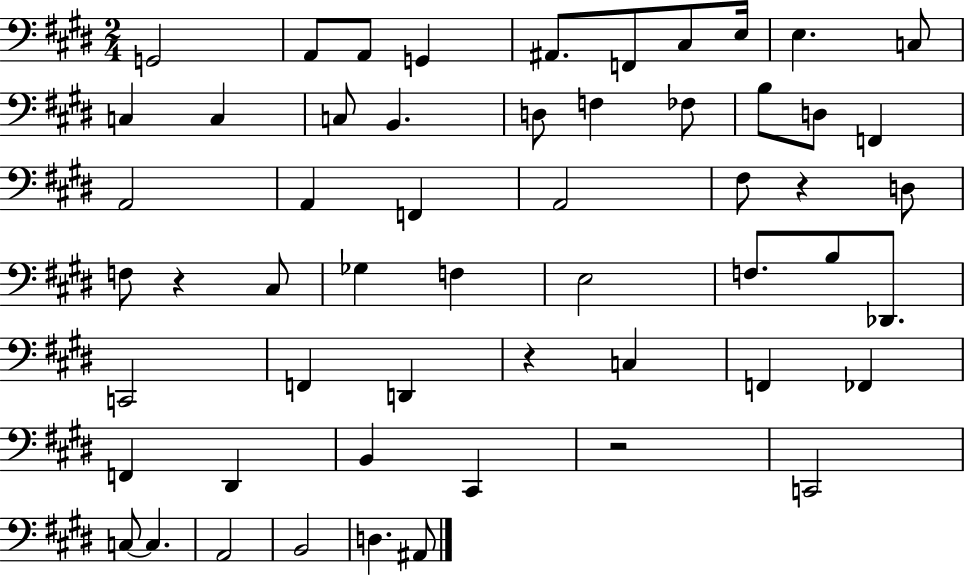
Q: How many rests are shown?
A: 4